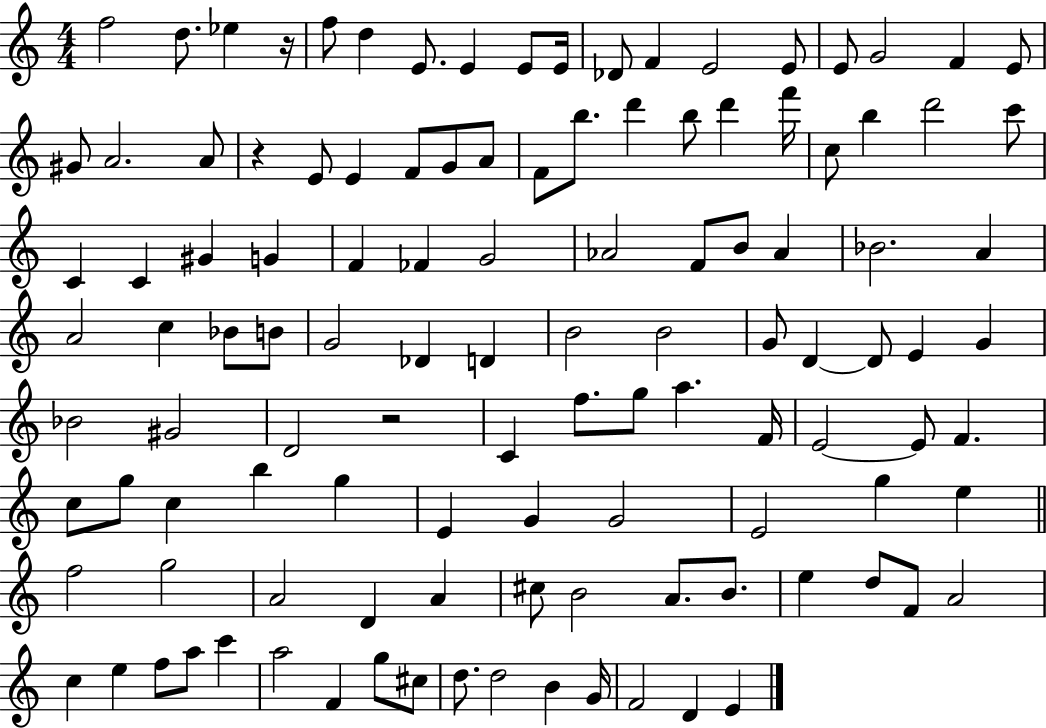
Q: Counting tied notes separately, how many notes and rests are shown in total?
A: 116